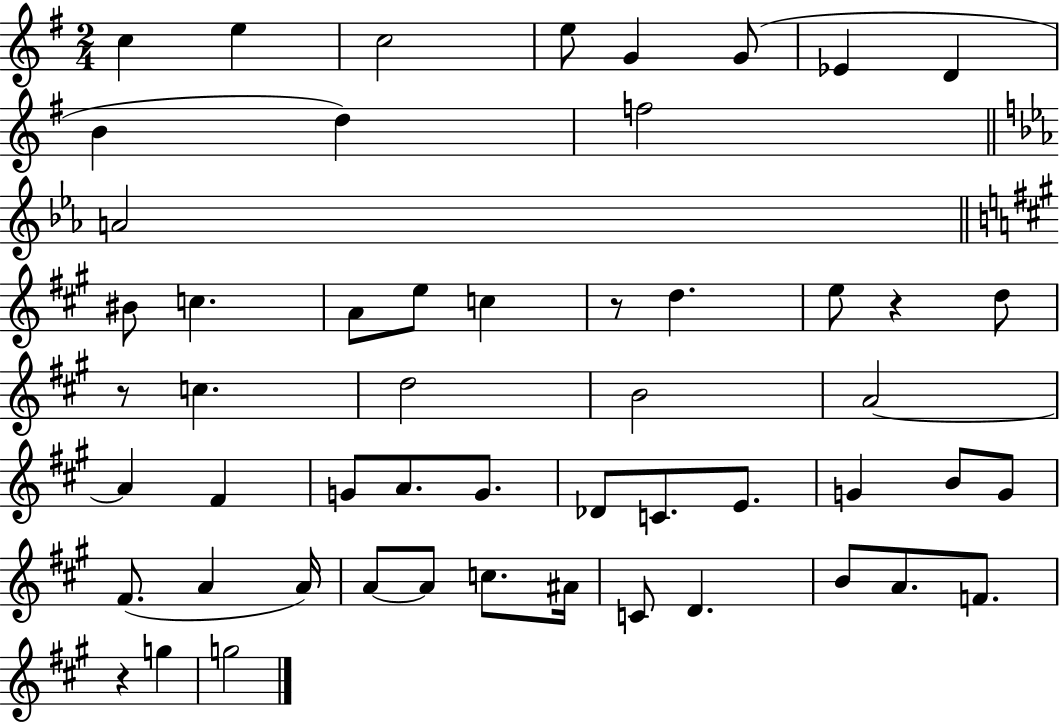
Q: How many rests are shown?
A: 4